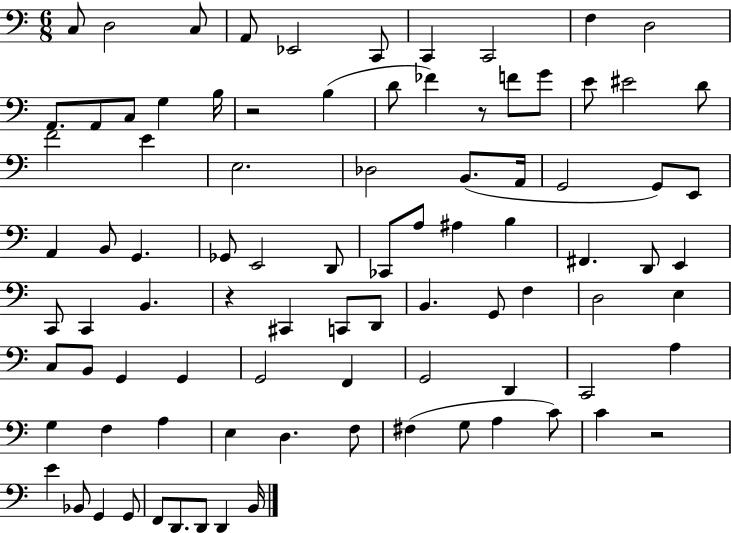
C3/e D3/h C3/e A2/e Eb2/h C2/e C2/q C2/h F3/q D3/h A2/e. A2/e C3/e G3/q B3/s R/h B3/q D4/e Fb4/q R/e F4/e G4/e E4/e E#4/h D4/e F4/h E4/q E3/h. Db3/h B2/e. A2/s G2/h G2/e E2/e A2/q B2/e G2/q. Gb2/e E2/h D2/e Cb2/e A3/e A#3/q B3/q F#2/q. D2/e E2/q C2/e C2/q B2/q. R/q C#2/q C2/e D2/e B2/q. G2/e F3/q D3/h E3/q C3/e B2/e G2/q G2/q G2/h F2/q G2/h D2/q C2/h A3/q G3/q F3/q A3/q E3/q D3/q. F3/e F#3/q G3/e A3/q C4/e C4/q R/h E4/q Bb2/e G2/q G2/e F2/e D2/e. D2/e D2/q B2/s